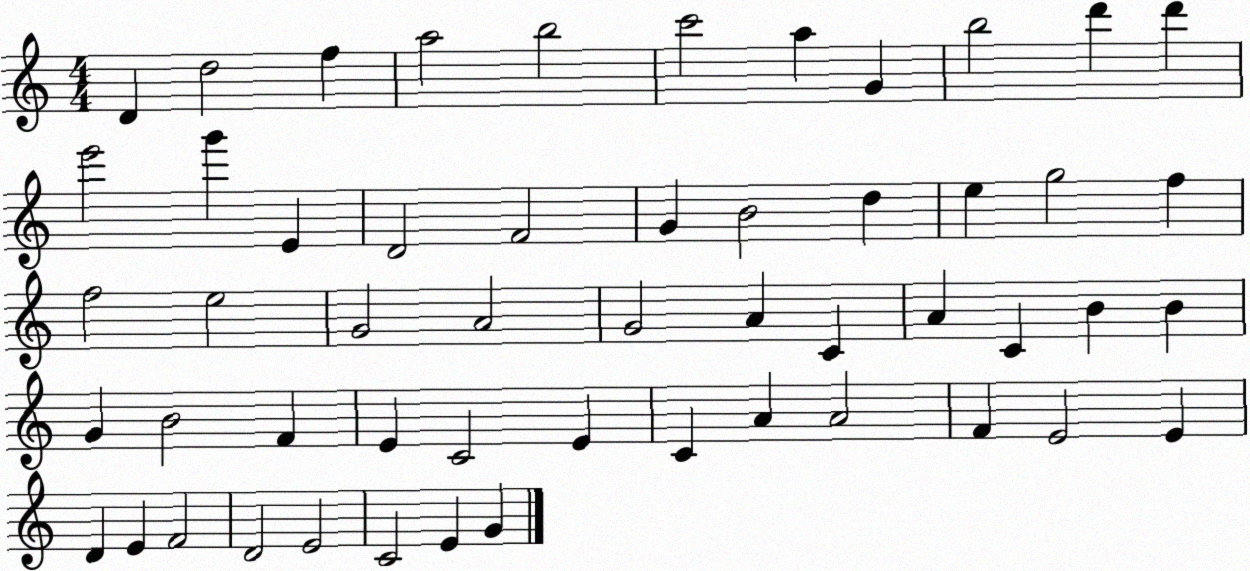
X:1
T:
M:4/4
L:1/8
K:C
D2 d4 f2 | a4 b4 | c'4 a2 G2 | b4 d'2 d'2 |
e'4 g'2 E2 | D4 F4 | G2 B4 d2 | e2 g4 f2 |
f4 e4 | G4 A4 | G4 A2 C2 | A2 C2 B2 B2 |
G2 B4 F2 | E2 C4 E2 | C2 A2 A4 | F2 E4 E2 |
D2 E2 F4 | D4 E4 | C4 E2 G2 |]